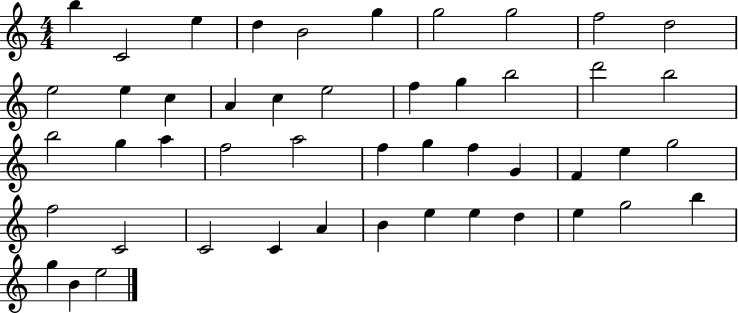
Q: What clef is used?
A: treble